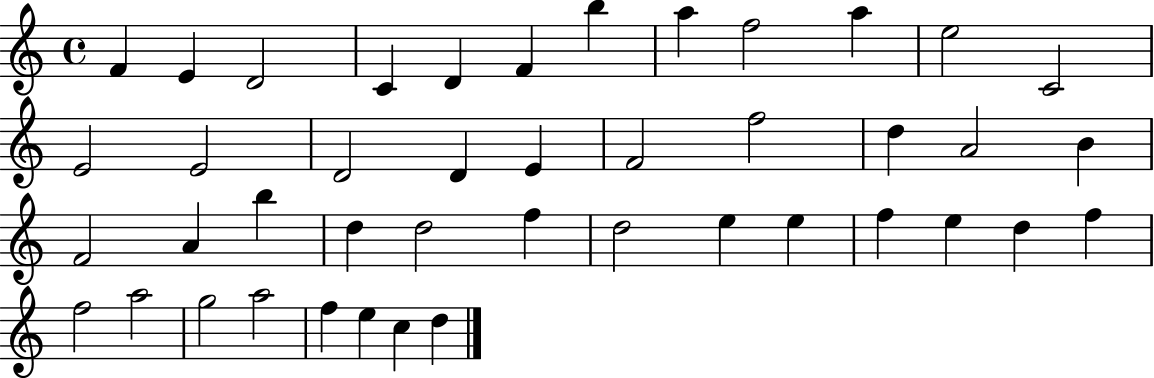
X:1
T:
M:C
L:1/8
K:C
F2 E2 D4 | C2 D2 F2 b2 | a2 f4 a2 | e4 C4 |
E4 E4 | D4 D2 E2 | F4 f4 | d2 A4 B2 |
F4 A2 b2 | d2 d4 f2 | d4 e2 e2 | f2 e2 d2 f2 |
f4 a4 | g4 a4 | f2 e2 c2 d2 |]